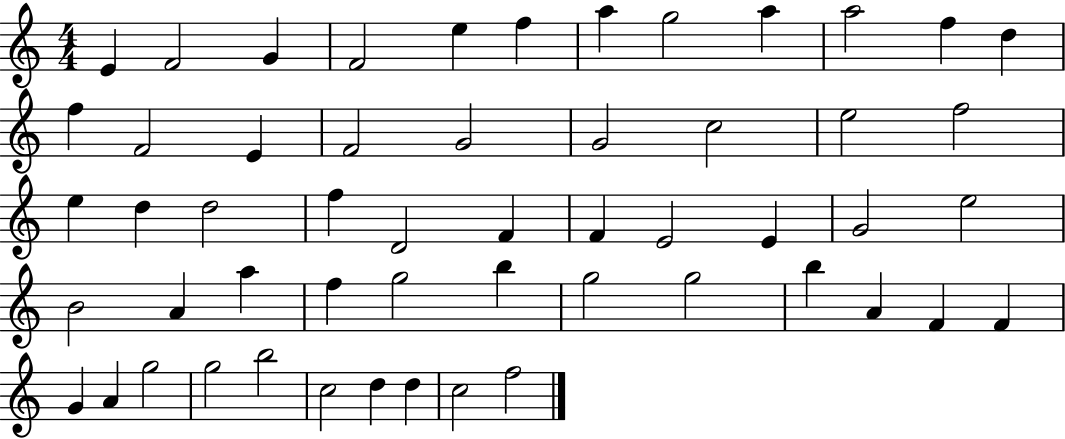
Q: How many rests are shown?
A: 0